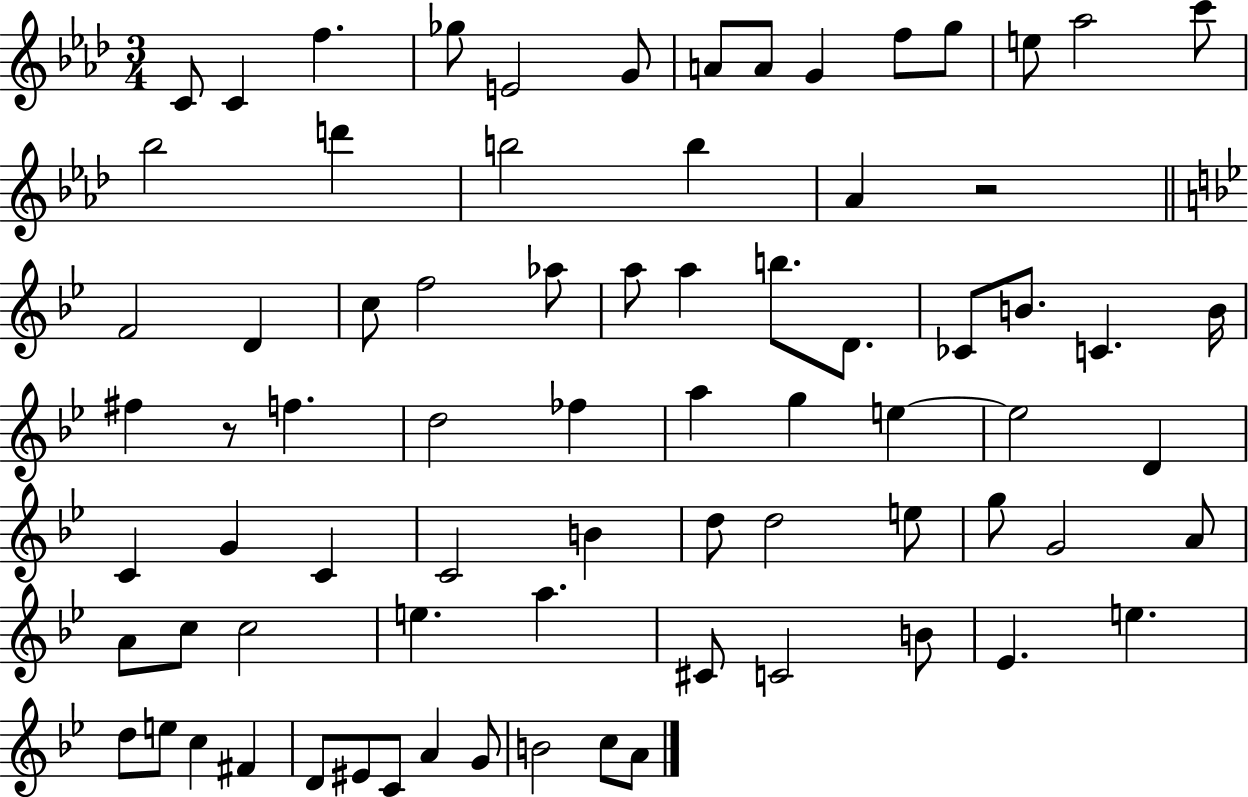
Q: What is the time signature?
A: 3/4